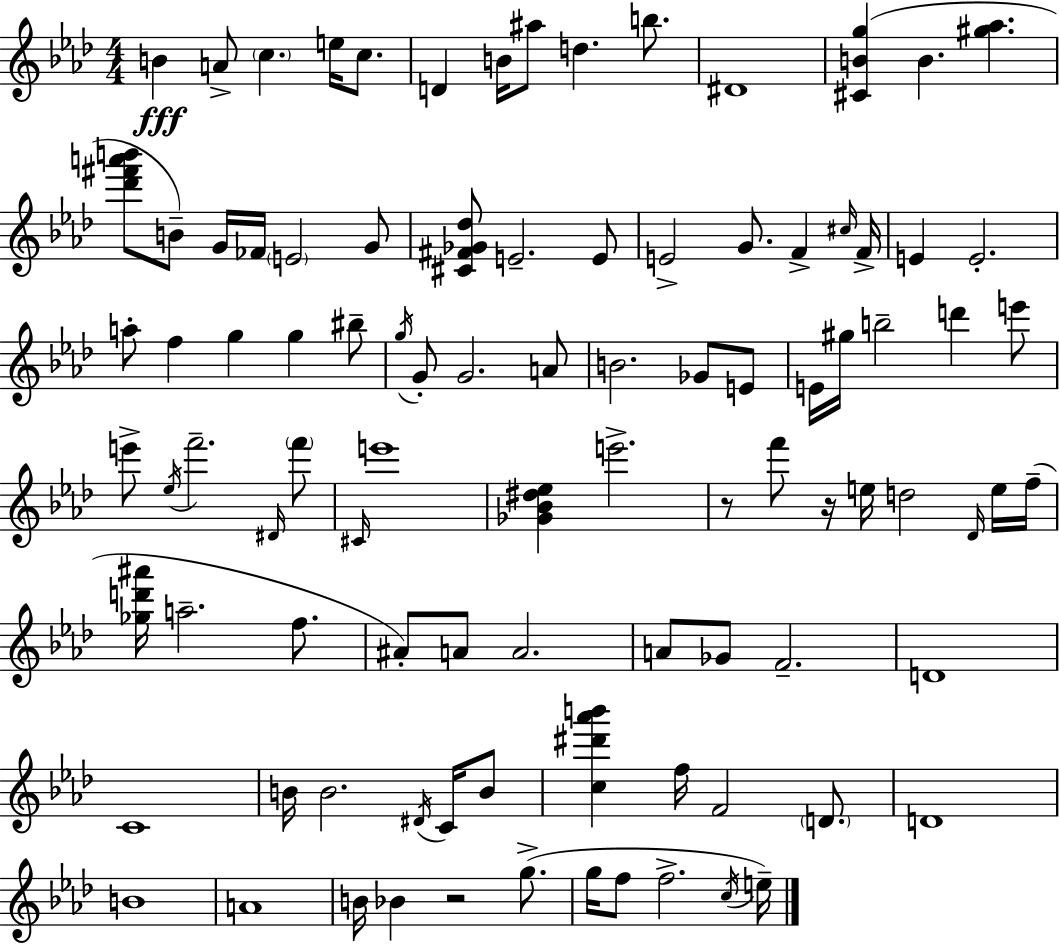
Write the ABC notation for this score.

X:1
T:
M:4/4
L:1/8
K:Fm
!fff!=B2 !accent!=A c3 =e/2 c3/2 | =D2 =B/2 ^a =d3 =b3/2 | ^D8 | ([^C=Bg]2 =B3 [^ga]3 |
[d'^f'=a'=b'] !tenuto!=B) G/2 _F/2 =E4 G | [^C^F_Gd] !tenuto!=E6 =E | !accent!=E4 G3/2 !accent!F2 {^c/2} !accent!F/2 | =E2 .=E6 |
.=a f2 g2 g2 !tenuto!^b | {/g/2} .G G6 =A | =B6 _G =E | =E/2 ^g/2 !tenuto!=b4 =d'2 =e' |
!accent!=e' {/_e/2} !tenuto!f'6 {^D/2} f' | {^C/2} =e'8 | [_GB^de]2 !accent!=e'6 | z f' z/2 =e/2 =d4 {_D/2} =e/2 (!tenuto!f/2 |
[_g=d'^a']/2 !tenuto!=a6 f3/2 | .^A) =A =A6 | =A _G !tenuto!F6 | =D8 |
C8 | =B/2 =B6 {/^D/2} C/2 =B | [c^d'a'=b']2 f/2 F4 =D3/2 | =D8 |
=B8 | =A8 | =B/2 _B2 z4 (!accent!g3/2 | g/2 f !accent!f6 {/c/2} !tenuto!=e/2) |]